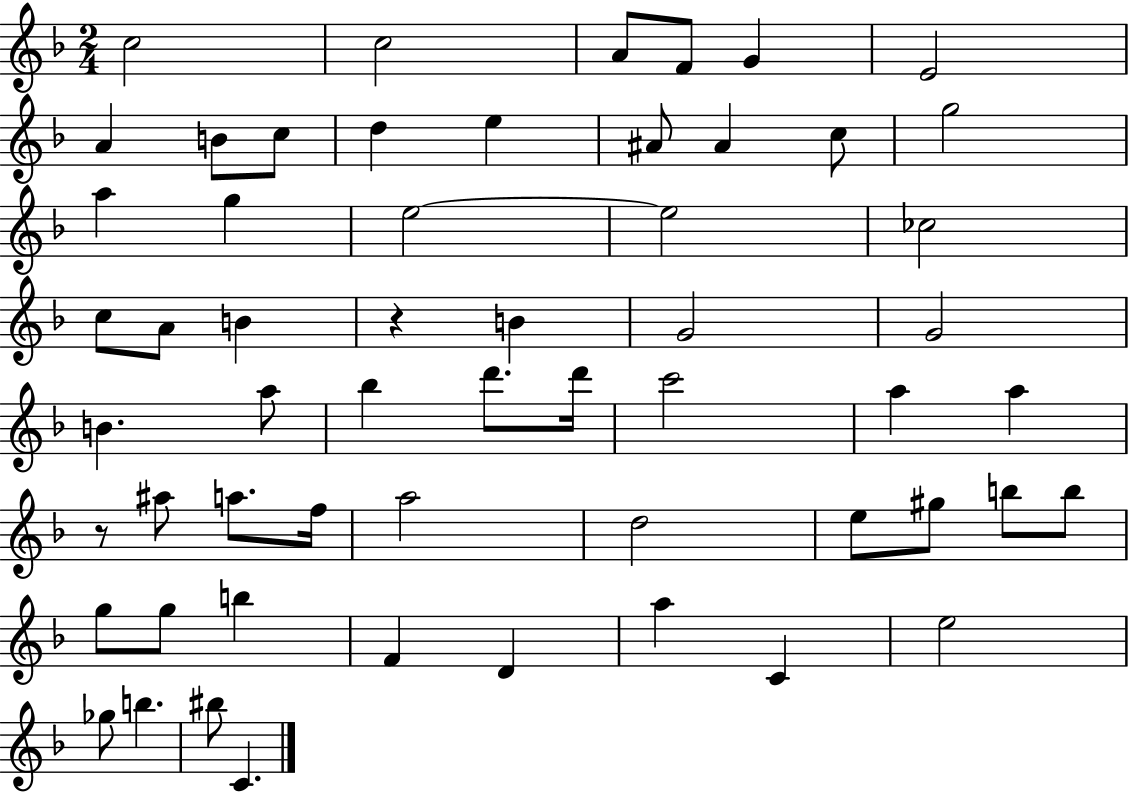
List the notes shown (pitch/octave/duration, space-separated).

C5/h C5/h A4/e F4/e G4/q E4/h A4/q B4/e C5/e D5/q E5/q A#4/e A#4/q C5/e G5/h A5/q G5/q E5/h E5/h Cb5/h C5/e A4/e B4/q R/q B4/q G4/h G4/h B4/q. A5/e Bb5/q D6/e. D6/s C6/h A5/q A5/q R/e A#5/e A5/e. F5/s A5/h D5/h E5/e G#5/e B5/e B5/e G5/e G5/e B5/q F4/q D4/q A5/q C4/q E5/h Gb5/e B5/q. B#5/e C4/q.